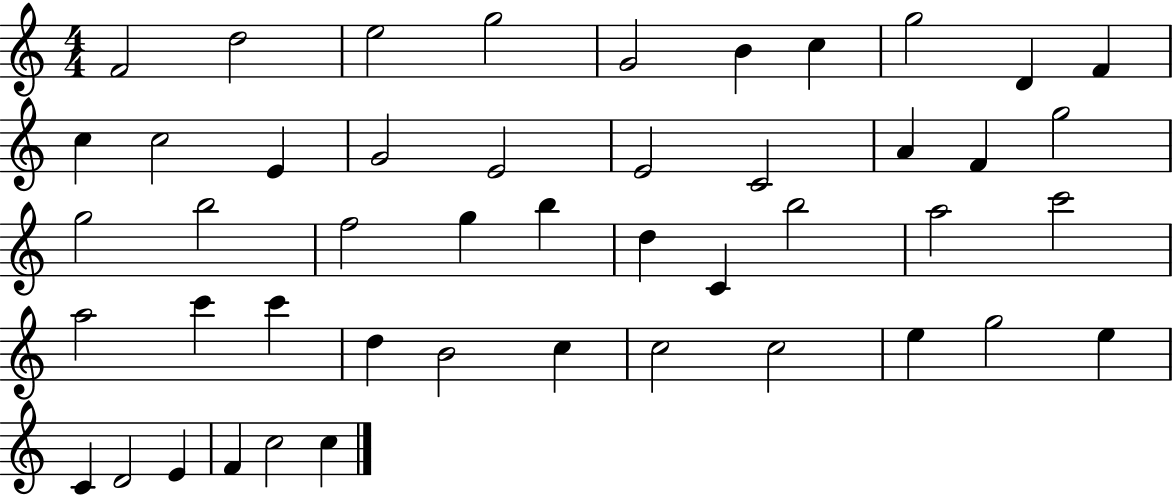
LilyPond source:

{
  \clef treble
  \numericTimeSignature
  \time 4/4
  \key c \major
  f'2 d''2 | e''2 g''2 | g'2 b'4 c''4 | g''2 d'4 f'4 | \break c''4 c''2 e'4 | g'2 e'2 | e'2 c'2 | a'4 f'4 g''2 | \break g''2 b''2 | f''2 g''4 b''4 | d''4 c'4 b''2 | a''2 c'''2 | \break a''2 c'''4 c'''4 | d''4 b'2 c''4 | c''2 c''2 | e''4 g''2 e''4 | \break c'4 d'2 e'4 | f'4 c''2 c''4 | \bar "|."
}